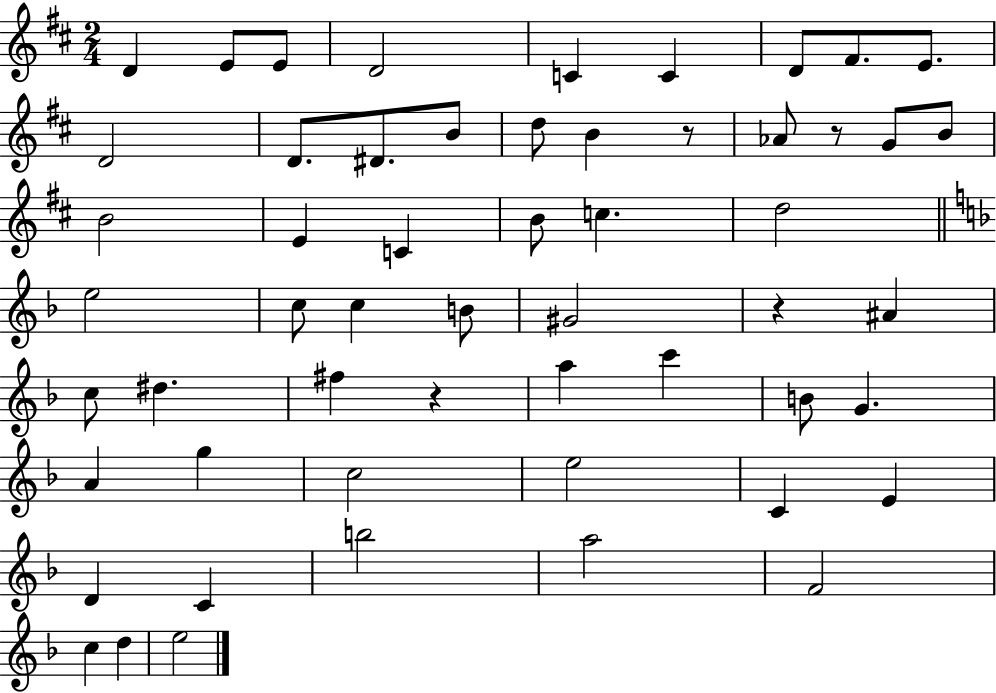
{
  \clef treble
  \numericTimeSignature
  \time 2/4
  \key d \major
  d'4 e'8 e'8 | d'2 | c'4 c'4 | d'8 fis'8. e'8. | \break d'2 | d'8. dis'8. b'8 | d''8 b'4 r8 | aes'8 r8 g'8 b'8 | \break b'2 | e'4 c'4 | b'8 c''4. | d''2 | \break \bar "||" \break \key f \major e''2 | c''8 c''4 b'8 | gis'2 | r4 ais'4 | \break c''8 dis''4. | fis''4 r4 | a''4 c'''4 | b'8 g'4. | \break a'4 g''4 | c''2 | e''2 | c'4 e'4 | \break d'4 c'4 | b''2 | a''2 | f'2 | \break c''4 d''4 | e''2 | \bar "|."
}